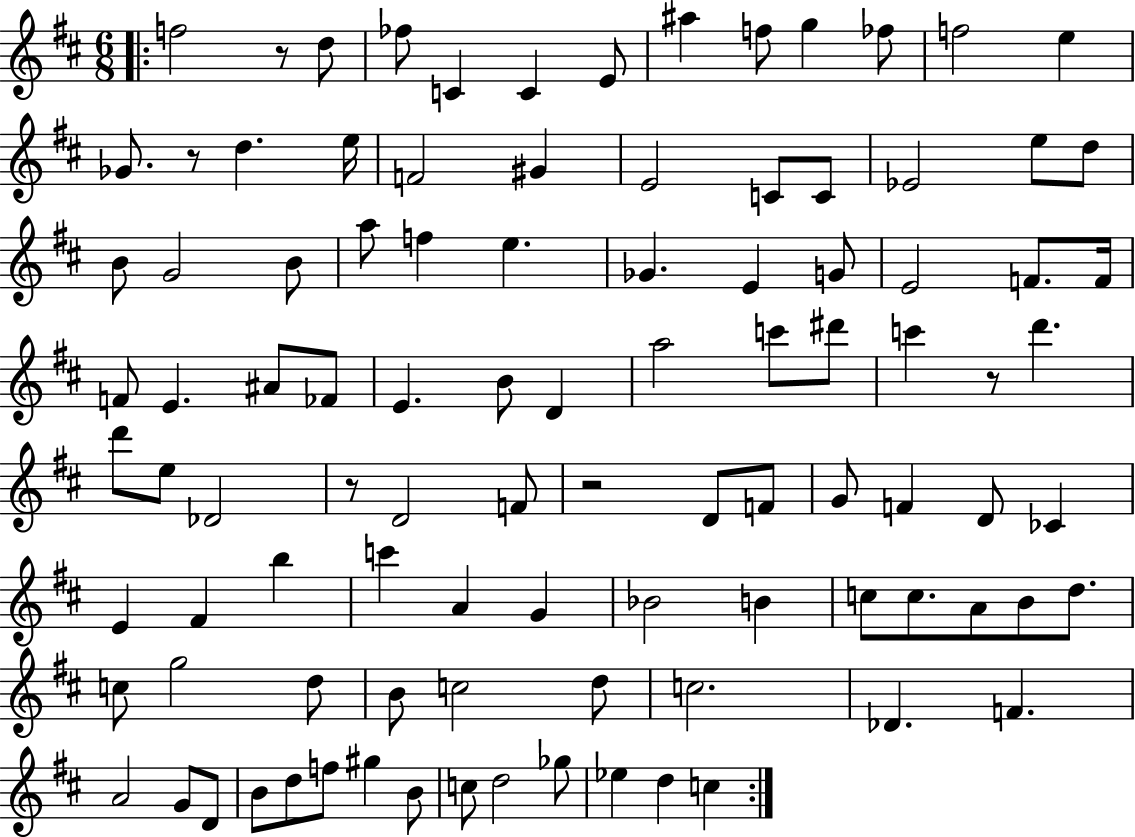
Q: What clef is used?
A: treble